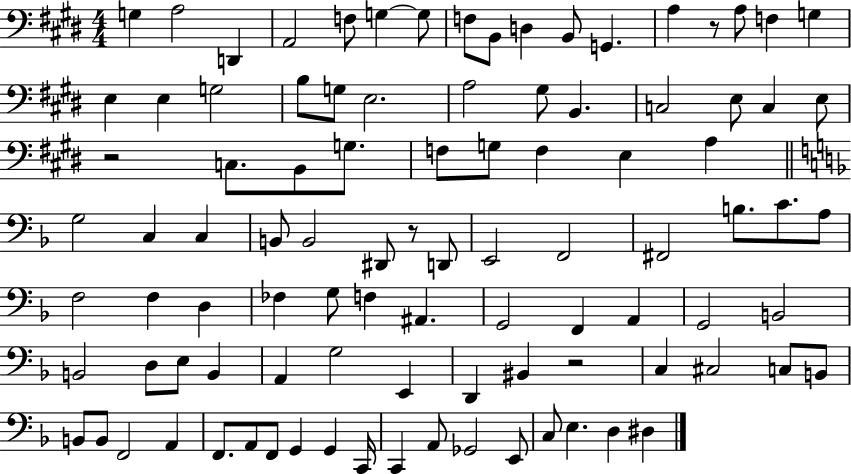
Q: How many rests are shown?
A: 4